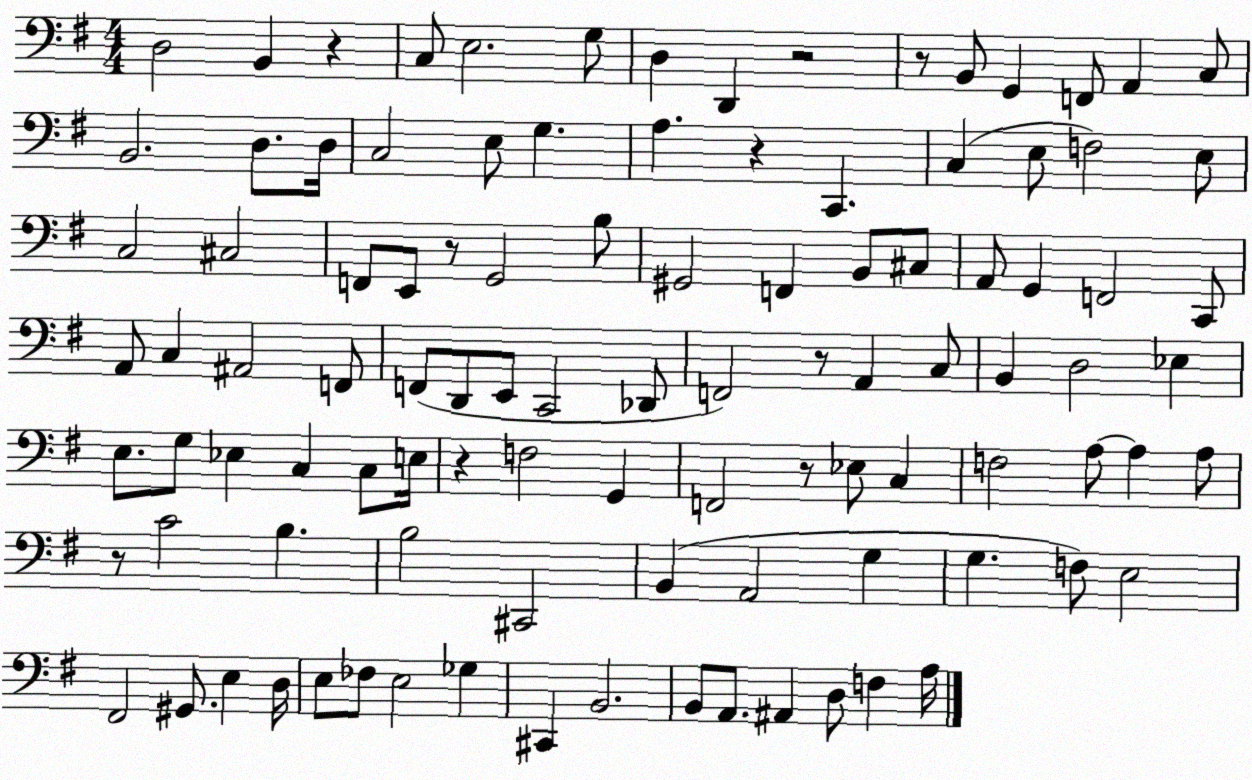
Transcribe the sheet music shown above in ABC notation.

X:1
T:
M:4/4
L:1/8
K:G clef=bass
D,4 B,,2 z2 | C, E,6 G, | D,2 D,,2 z4 | z B,, G,,2 =F,, A,,2 C, |
B,,6 D,3/2 D,/2 | C,4 E, G,3 | A,3 z2 C,,3 | (C,2 E, =F,4) E, |
C,4 ^C,4 | =F,, E,, z G,,4 B, | ^G,,4 =F,,2 B,, ^C, | A,, G,,2 =F,,4 C,, |
A,, C,2 ^A,,4 =F,, | (=F,, D,, E,, C,,4 _D,, | =F,,4) z A,,2 C, | B,,2 D,4 _E,2 |
E,3/2 G, _E,2 C,2 C, =E,/2 | z2 =F,4 G,,2 | =F,,4 z _E, C,2 | =F,4 A,- A,2 A, |
z C4 B,3 | B,4 ^C,,4 | (B,,2 A,,4 G,2 | G,3 =F,) E,4 |
F,,4 ^G,,3/2 E,2 D,/2 | E, _F, E,4 _G,2 | ^C,,2 B,,6 | B,, A,,3/2 ^A,,2 D, =F,2 =A,/2 |]